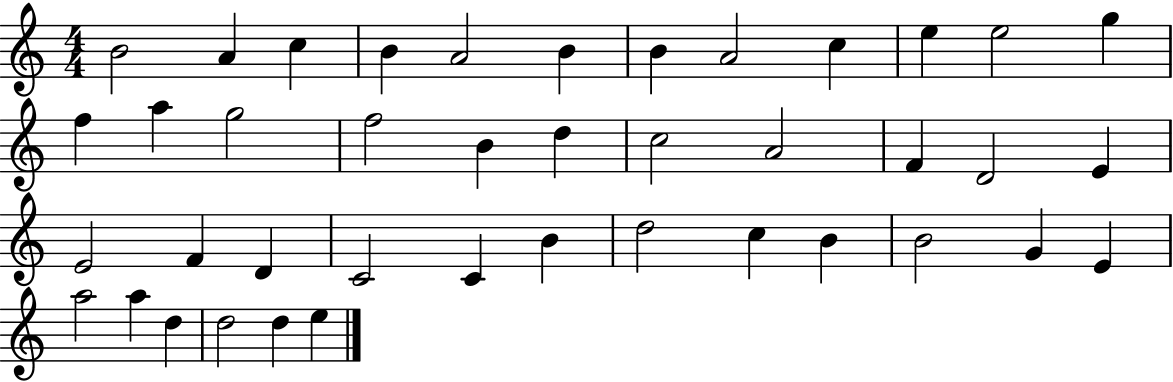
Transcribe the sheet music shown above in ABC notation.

X:1
T:
M:4/4
L:1/8
K:C
B4 A2 c2 | B2 A4 B2 | B2 A4 c2 | e2 e4 g2 |
f2 a2 g4 | f4 B2 d2 | c4 A4 | F2 D4 E2 |
E4 F2 D2 | C4 C2 B2 | d4 c2 B2 | B4 G2 E2 |
a4 a2 d2 | d4 d2 e2 |]